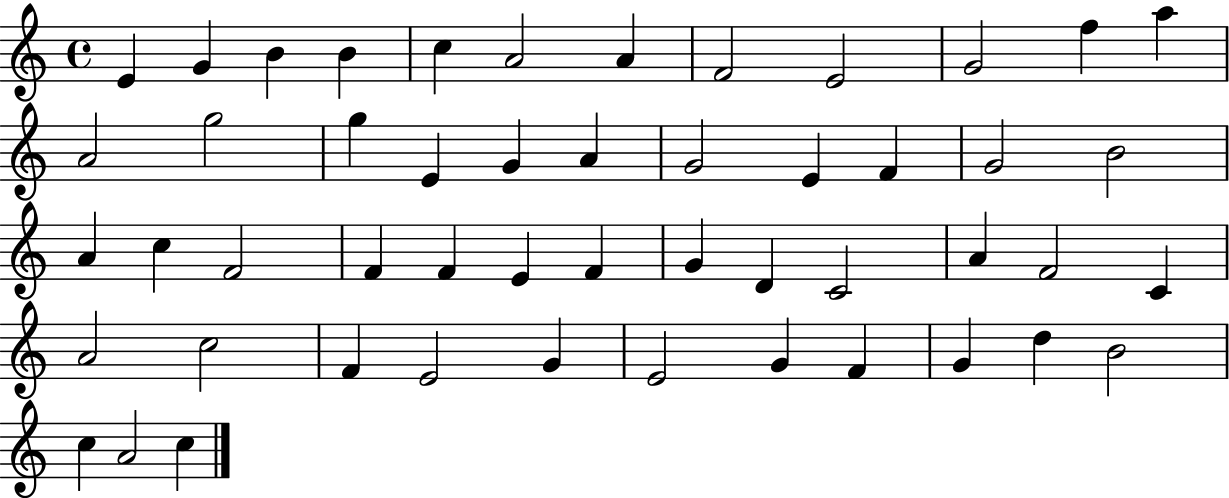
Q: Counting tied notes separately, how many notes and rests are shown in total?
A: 50